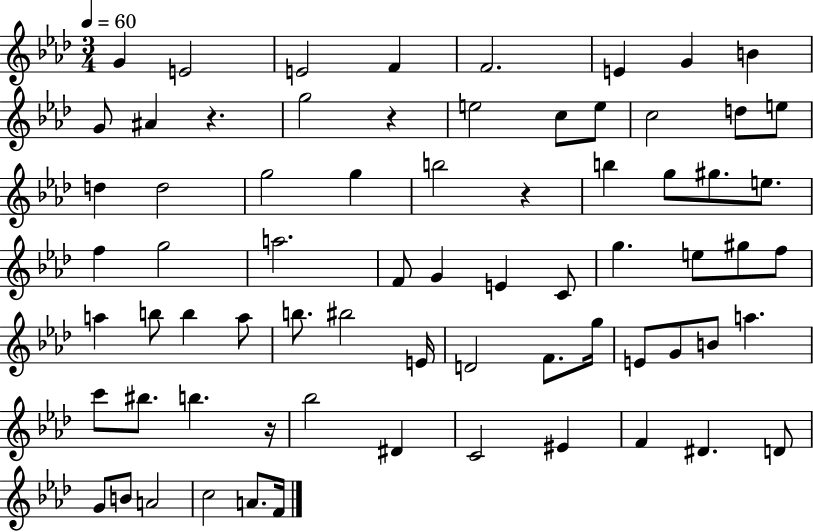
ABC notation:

X:1
T:
M:3/4
L:1/8
Q:1/4=60
K:Ab
G2 =E4 | =E4 F2 | F6 | =E2 G2 =B2 |
G ^A2 z3 | g4 z2 | =e4 c =e | c4 =d =e |
=d2 =d4 | g4 g2 | =b4 z2 | =b2 g ^g3/2 =e3/2 |
f2 g4 | =a6 | F G2 =E2 C | g3 =e ^g f |
=a2 =b =b2 =a | =b3/2 ^b4 =E/2 | =D4 F3/2 g/2 | =E G =B =a3 |
c' ^b3/2 =b3 z/2 | b4 ^D2 | C4 ^E2 | F2 ^D3 =D |
G =B =A4 | c4 =A3/2 F/2 |]